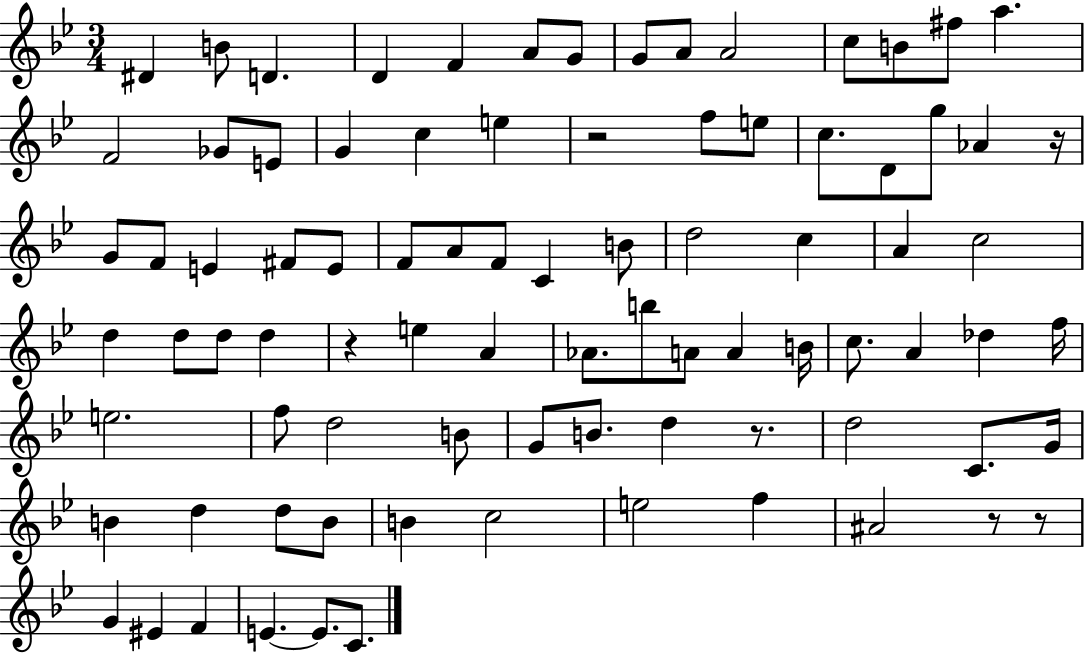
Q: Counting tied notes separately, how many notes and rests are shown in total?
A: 86